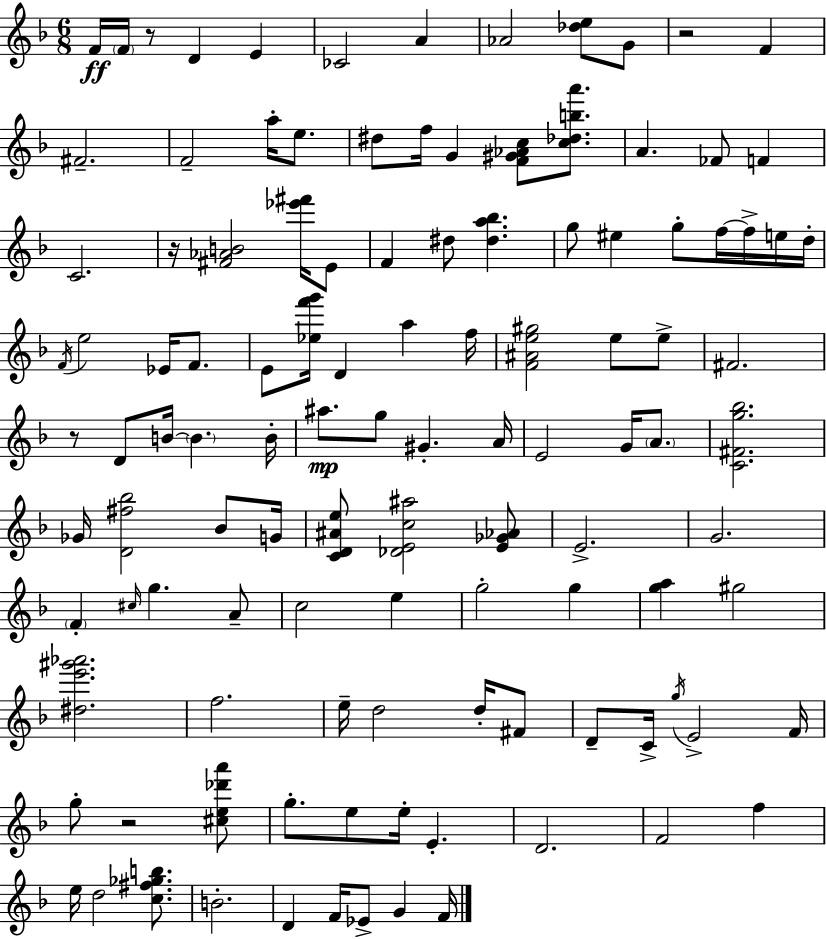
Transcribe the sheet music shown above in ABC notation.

X:1
T:
M:6/8
L:1/8
K:F
!ff!F/2 F/2 z D2 E2 | _C4 A2 | _A4 [_de] G | z4 F2 |
!tenuto!^F6 | !tenuto!F4 .a/2 e3/2 | ^d f/2 G2 [F^G_Ac] [c_d=b=a']3/2 | A3 _F =F2 |
C6 | z/2 [^F_A=B]4 [_e'^f']/2 =E | F2 ^d [^dab]3 | g ^e2 .g f/2- !accent!f/2 =e/2 .d/2 |
{/F/2} e4 _E/2 F3/2 | E [_ef'g']/2 D2 a2 f/2 | [F^Ae^g]4 e !accent!e | ^F6 |
z D =B/2- =B3 .=B/2 | !mp!^a3/2 g .^G3 =A/2 | E4 G/2 A3/2 | [C^Fgb]6 |
_G/2 [D^fb]4 B =G/2 | [CD^Ae] [_DEc^a]4 [E_G_A] | !accent!E6 | G6 |
.F2 {^c/2} g3 !tenuto!A | c4 e2 | .g4 g2 | [ga]2 ^g4 |
[^de'^g'_a']6 | f6 | !tenuto!e/2 d4 .d/2 ^F | !tenuto!D !accent!C/2 {/g/2} !accent!E4 F/2 |
.g z4 [^ce_d'a'] | .g3/2 e .e/2 .E3 | D6 | F4 f2 |
e/2 d4 [c^f_g=b]3/2 | .=B6 | D2 F/2 !accent!_E G2 F/2 |]